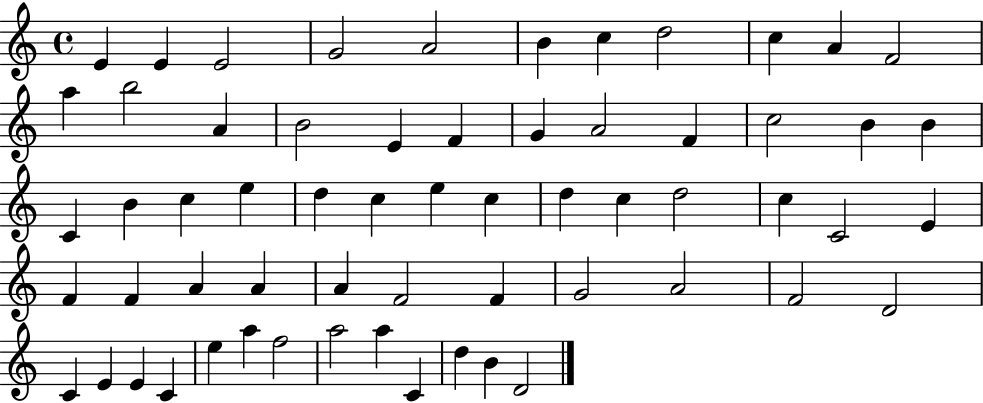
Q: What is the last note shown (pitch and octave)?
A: D4